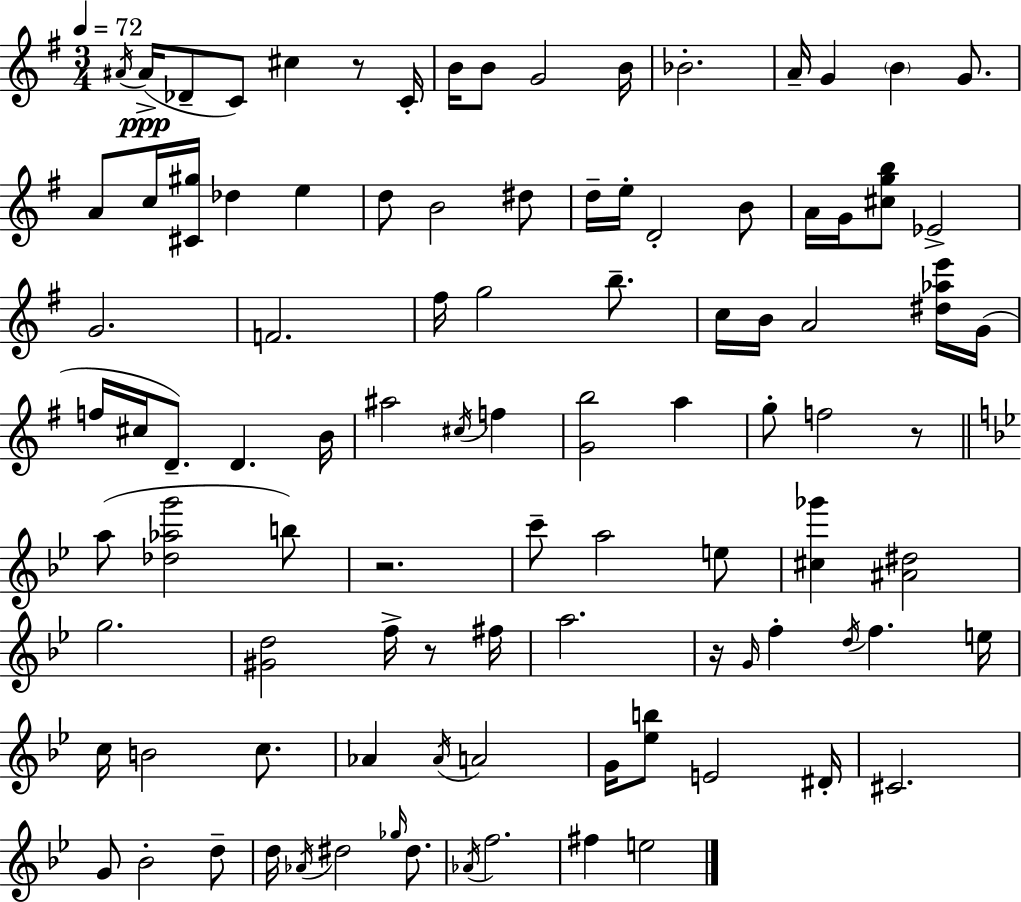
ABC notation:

X:1
T:
M:3/4
L:1/8
Q:1/4=72
K:Em
{/^A/2} (!ppp!!accent!^A/2 !tenuto!_D C) ^c2 z .=C/2 | B/2 B G4 B/2 | ._B6 | !tenuto!A/2 G2 B2 G3/2 |
A c/2 [^C^g]/2 _d2 e2 | d B4 ^d | !tenuto!d/2 .e/2 .D4 B | A/2 G/2 [^cgb] !accent!_E4 |
G6 | =F6 | f/2 g4 !tenuto!b3/2 | c/2 B/2 A4 [^d_ae']/2 (G/2 |
=f/2 ^c/2 !tenuto!D3/2) D3 B/2 | ^a4 {/^c/2} =f2 | [Gb]4 a2 | .g =f4 z ||
K:Bb
(a [_d_ag']4 =b) | z6 | !tenuto!c' a4 =e | [^c_g']2 [^A^d]4 |
g6 | [^Gd]4 !accent!f/2 z ^f/2 | a6 | z/2 {G/2} .f2 {/d/2} f3 =e/2 |
c/2 =B4 c3/2 | _A2 {/_A/2} =A4 | G/2 [e=b] =E4 .^D/2 | ^C6 |
G .B4 !tenuto!d | d/2 {/_A/2} ^d4 {_g/2} ^d3/2 | {/_A/2} f6 | ^f2 =e4 |]